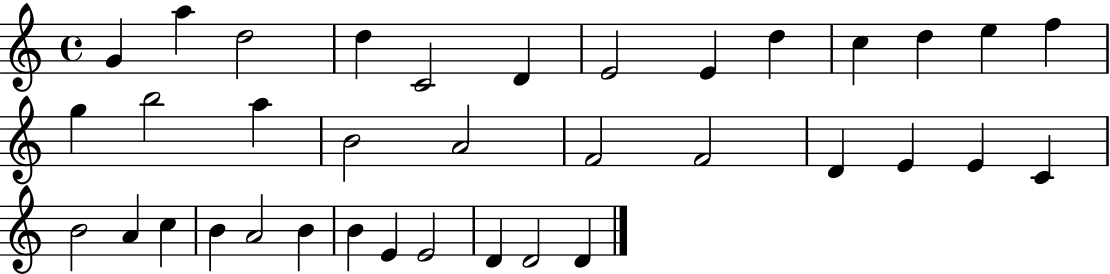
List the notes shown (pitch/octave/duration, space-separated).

G4/q A5/q D5/h D5/q C4/h D4/q E4/h E4/q D5/q C5/q D5/q E5/q F5/q G5/q B5/h A5/q B4/h A4/h F4/h F4/h D4/q E4/q E4/q C4/q B4/h A4/q C5/q B4/q A4/h B4/q B4/q E4/q E4/h D4/q D4/h D4/q